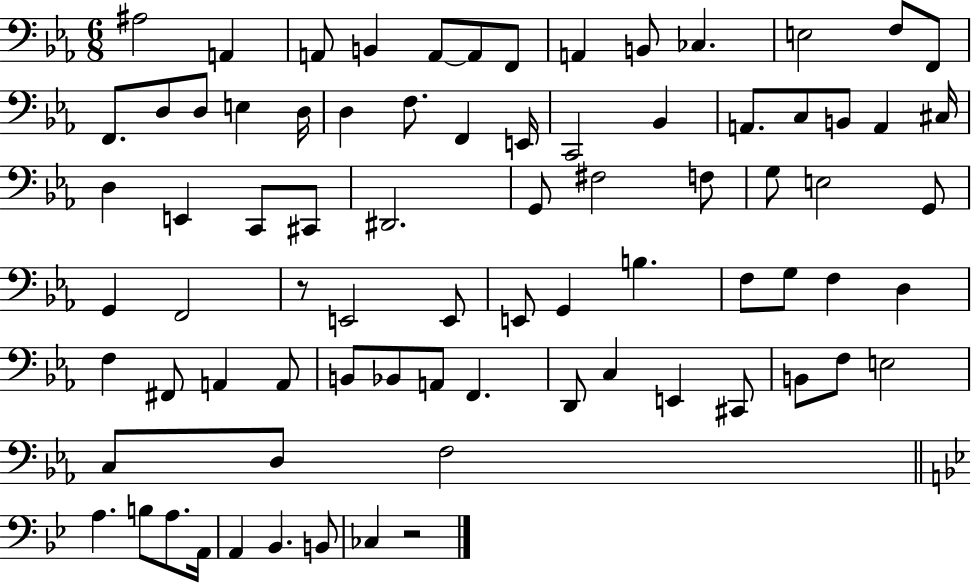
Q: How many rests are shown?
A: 2